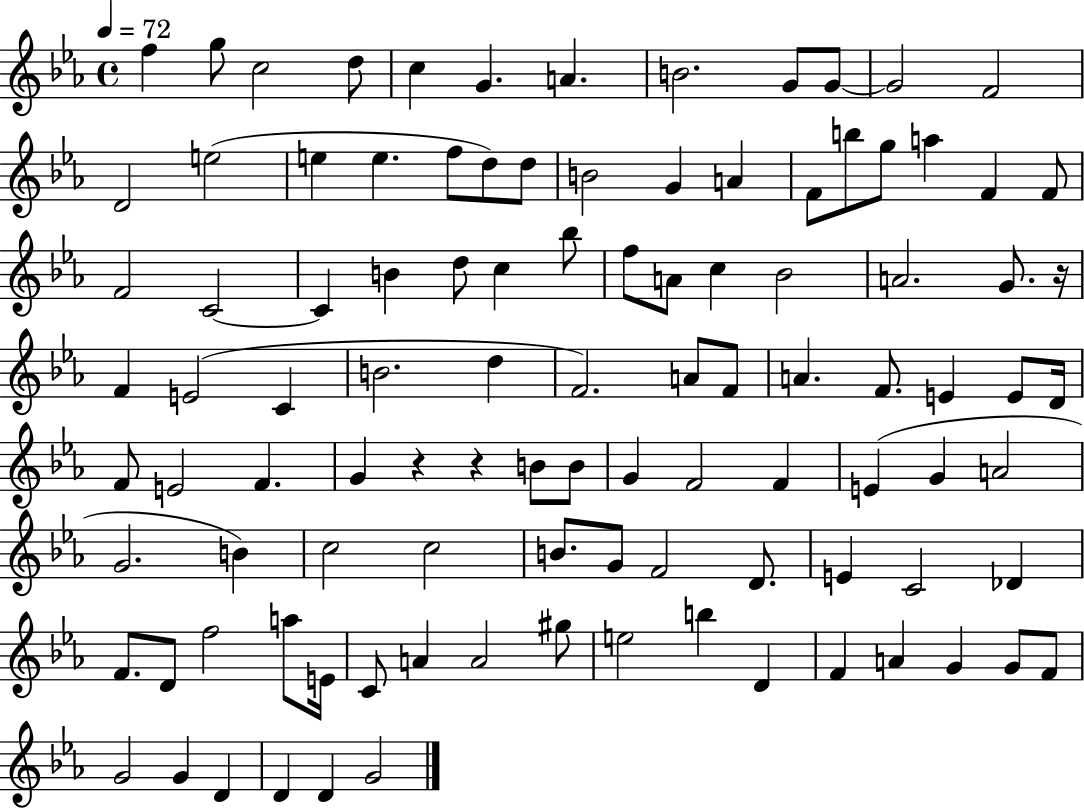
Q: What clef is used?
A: treble